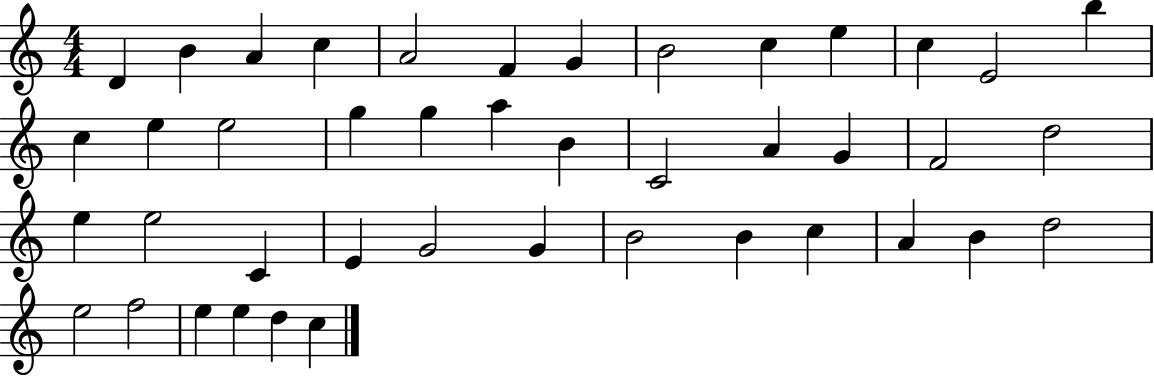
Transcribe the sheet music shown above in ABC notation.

X:1
T:
M:4/4
L:1/8
K:C
D2 B2 A2 c2 | A4 F2 G2 | B4 c2 e2 | c2 E4 b2 |
c2 e2 e4 | g2 g2 a2 B2 | C4 A2 G2 | F4 d4 |
e2 e4 C2 | E2 G4 G2 | B4 B2 c2 | A2 B2 d4 |
e4 f4 | e2 e2 d2 c2 |]